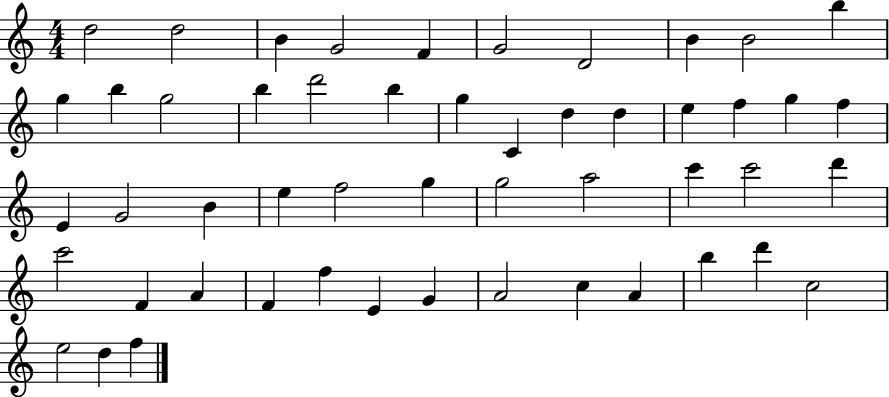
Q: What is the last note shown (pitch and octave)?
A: F5